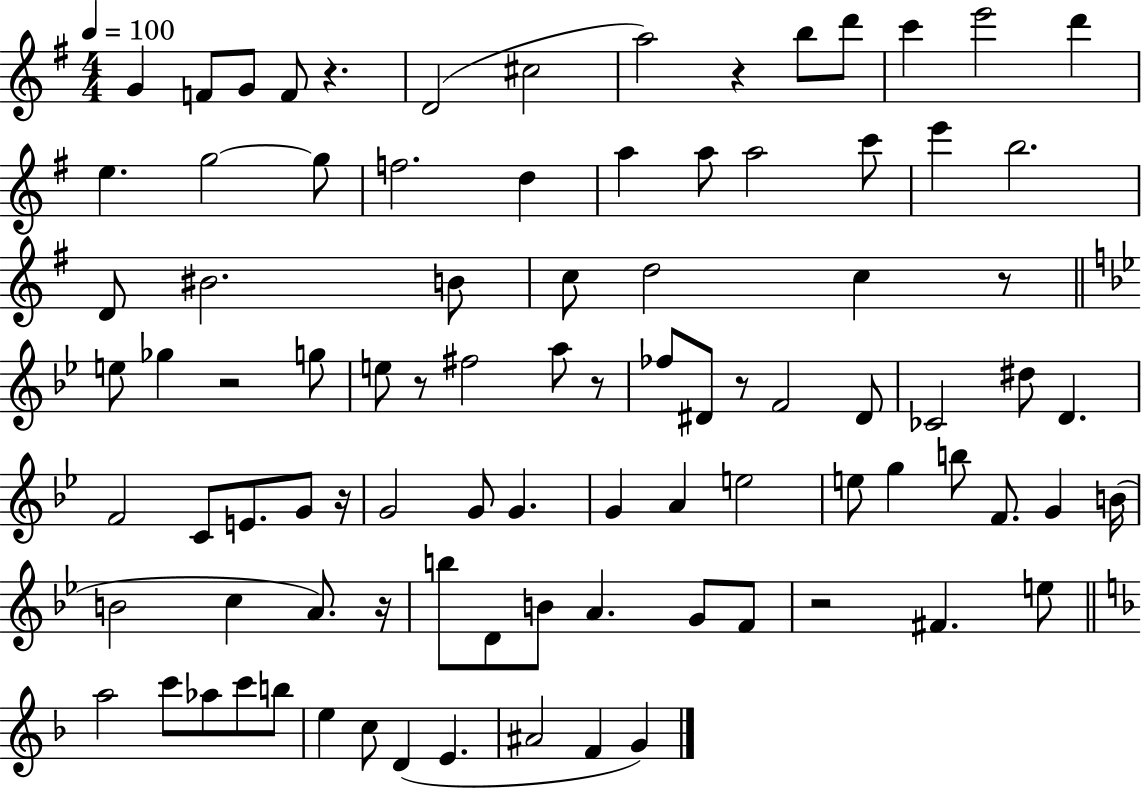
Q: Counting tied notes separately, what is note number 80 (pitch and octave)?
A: F4